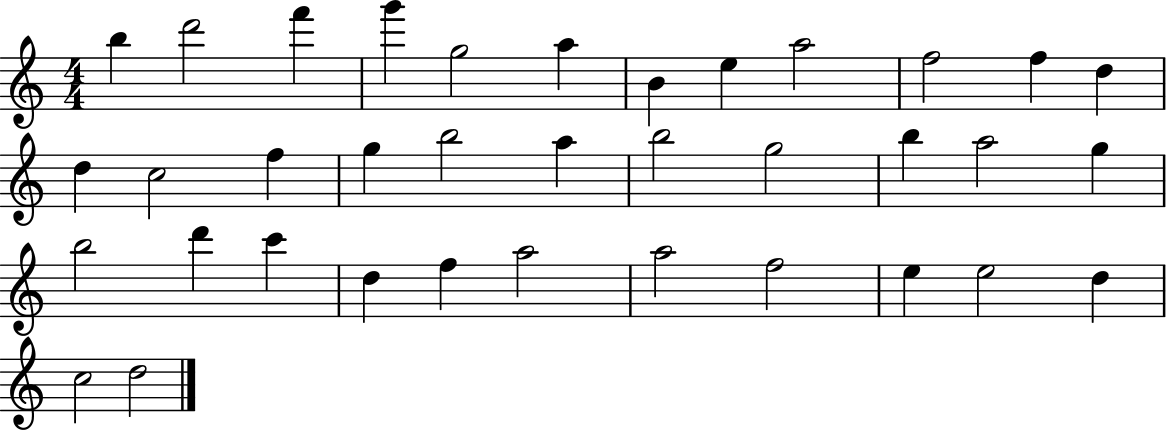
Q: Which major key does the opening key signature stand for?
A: C major